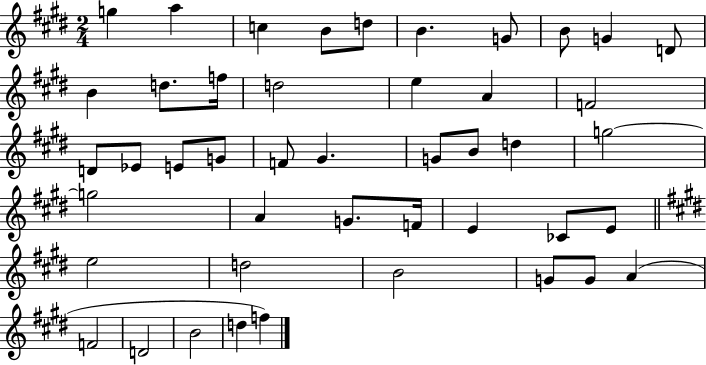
{
  \clef treble
  \numericTimeSignature
  \time 2/4
  \key e \major
  g''4 a''4 | c''4 b'8 d''8 | b'4. g'8 | b'8 g'4 d'8 | \break b'4 d''8. f''16 | d''2 | e''4 a'4 | f'2 | \break d'8 ees'8 e'8 g'8 | f'8 gis'4. | g'8 b'8 d''4 | g''2~ | \break g''2 | a'4 g'8. f'16 | e'4 ces'8 e'8 | \bar "||" \break \key e \major e''2 | d''2 | b'2 | g'8 g'8 a'4( | \break f'2 | d'2 | b'2 | d''4 f''4) | \break \bar "|."
}